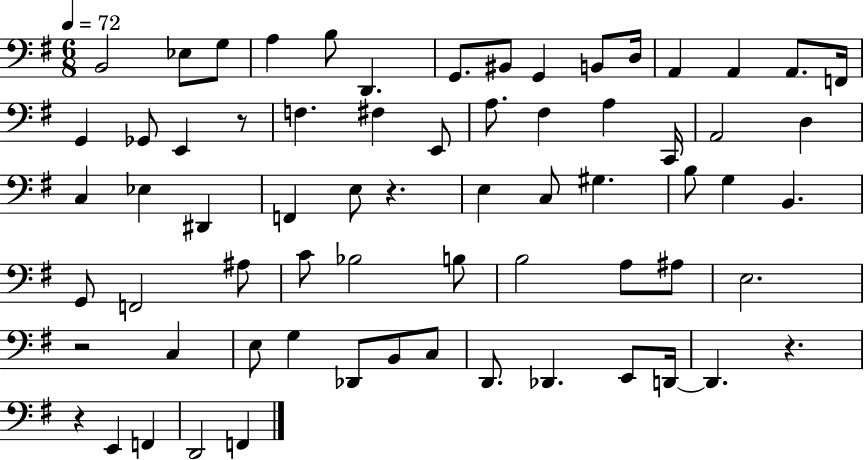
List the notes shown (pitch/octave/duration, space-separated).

B2/h Eb3/e G3/e A3/q B3/e D2/q. G2/e. B#2/e G2/q B2/e D3/s A2/q A2/q A2/e. F2/s G2/q Gb2/e E2/q R/e F3/q. F#3/q E2/e A3/e. F#3/q A3/q C2/s A2/h D3/q C3/q Eb3/q D#2/q F2/q E3/e R/q. E3/q C3/e G#3/q. B3/e G3/q B2/q. G2/e F2/h A#3/e C4/e Bb3/h B3/e B3/h A3/e A#3/e E3/h. R/h C3/q E3/e G3/q Db2/e B2/e C3/e D2/e. Db2/q. E2/e D2/s D2/q. R/q. R/q E2/q F2/q D2/h F2/q